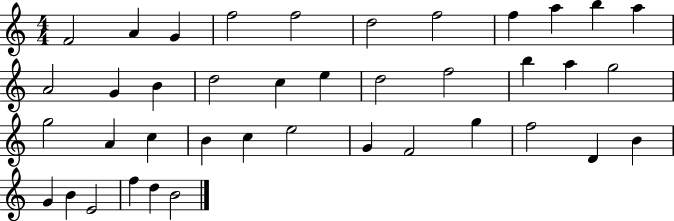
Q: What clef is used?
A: treble